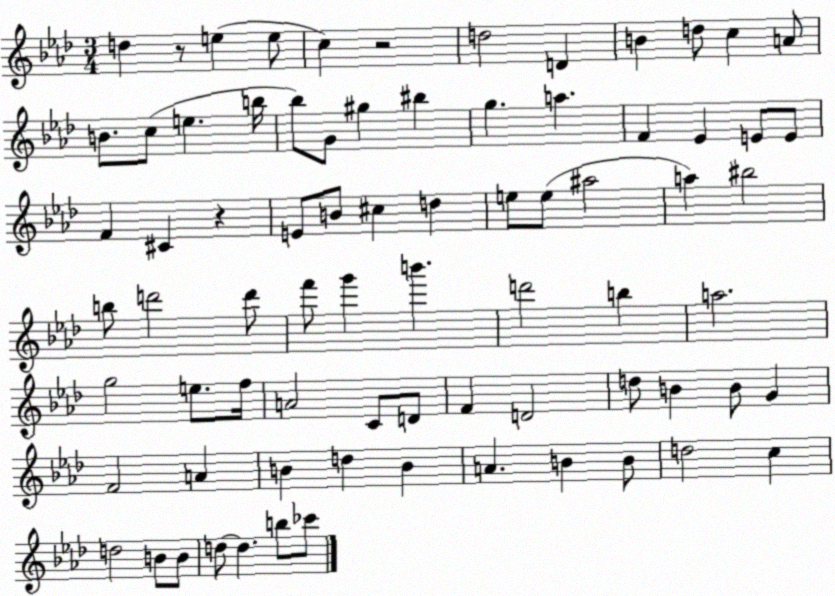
X:1
T:
M:3/4
L:1/8
K:Ab
=d2 z (=e2 =e | c2) z4 | =d4 =D2 | =B2 =d c2 =A |
=B3/2 (c =e3 =b/2 | b) G ^g2 ^b2 | g3 =a3 | F2 E2 =E =E |
F2 ^C2 z2 | =E =B ^c2 =d2 | =e (=e ^a4 | =a2) ^b4 |
=b =d'4 =d' | f' g'2 =b'3 | =d'4 =b2 | =a6 |
g4 =e3/2 f/2 | =A4 C =D | F2 =D4 | =d =B2 =B G2 |
F4 =A2 | =B2 =d2 =B2 | =A3 =B2 =B | =d4 c2 |
=d4 =B =B | =d- =d3 =b _c' |]